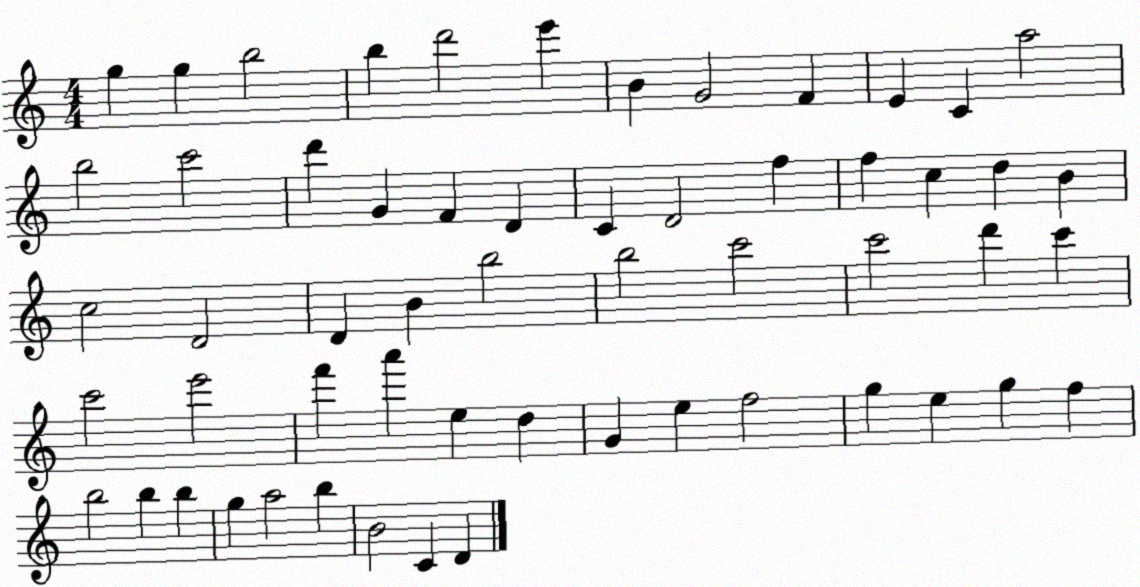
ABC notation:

X:1
T:
M:4/4
L:1/8
K:C
g2 g2 b4 | b2 d'4 e'2 | B2 G4 F2 | E2 C2 a4 |
b4 c'4 | d'2 G2 F2 D2 | C2 D4 f2 | f2 c2 d2 B2 |
c4 D4 | D2 B2 b4 | b4 c'4 | c'4 d'2 c'2 |
c'4 e'4 | f'2 a'2 e2 d2 | G2 e2 f4 | g2 e2 g2 f2 |
b4 b2 b2 | g2 a4 b2 | B4 C2 D2 |]